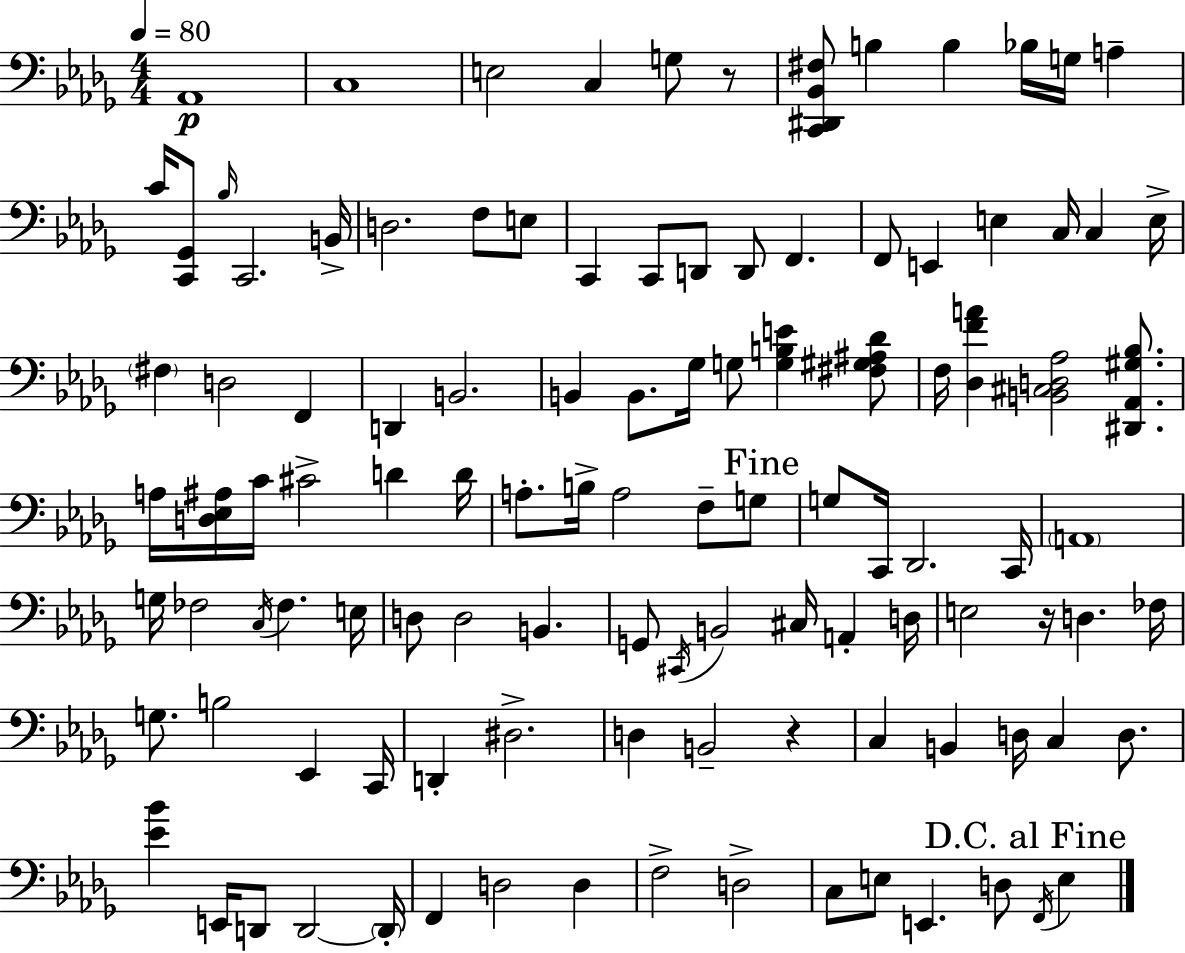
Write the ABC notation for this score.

X:1
T:
M:4/4
L:1/8
Q:1/4=80
K:Bbm clef=bass
!p!A,,8 | C,8 | =E,4 C,2 =G, z | [C,,^D,,B,,^F,] =B,2 =B,2 _B,/2 =G,/2 !tenuto!=A,2 |
C/2 [C,,G,,] {B,/2} C,,6 !accent!=B,,/2 | =D,6 F, =E, | C,,2 C,, =D,, =D,, F,,3 | F,, =E,,2 =E,2 C,/2 C,2 !accent!=E,/2 |
^F,2 =D,4 =F,,2 | =D,,2 =B,,6 | =B,,2 =B,,3/2 G,/2 =G, [=G,=B,=E]2 [^F,^G,^A,D] | F,/2 [D,F=A]2 [=B,,^C,=D,_A,]4 [^D,,_A,,^G,_B,]3/2 |
=A,/2 [=D,E,^A,]/2 C/2 !accent!^C4 =D2 =D/2 | .=A,3/2 !accent!=B,/2 =A,4 !tenuto!F, =G, "^Fine"| =G, C,,/2 D,,6 C,,/2 | =A,,8 |
=G,/2 _F,4 {/C,/2} _F,3 =E,/2 | =D, =D,4 =B,,3 | =G,, {/^C,,/2} =B,,4 ^C,/2 .=A,,2 =D,/2 | =E,4 z/2 =D,3 _F,/2 |
=G,3/2 =B,4 E,,2 C,,/2 | .=D,,2 !accent!^D,6 | =D,2 !tenuto!=B,,4 z2 | C,2 =B,,2 =D,/2 C,2 =D,3/2 |
[EB]2 =E,,/2 =D,, =D,,4- .=D,,/2 | F,,2 =D,4 =D,2 | !accent!F,4 !accent!=D,4 | C, =E, =E,,3 =D, {/F,,/2} =E,2 "^D.C. al Fine"|]